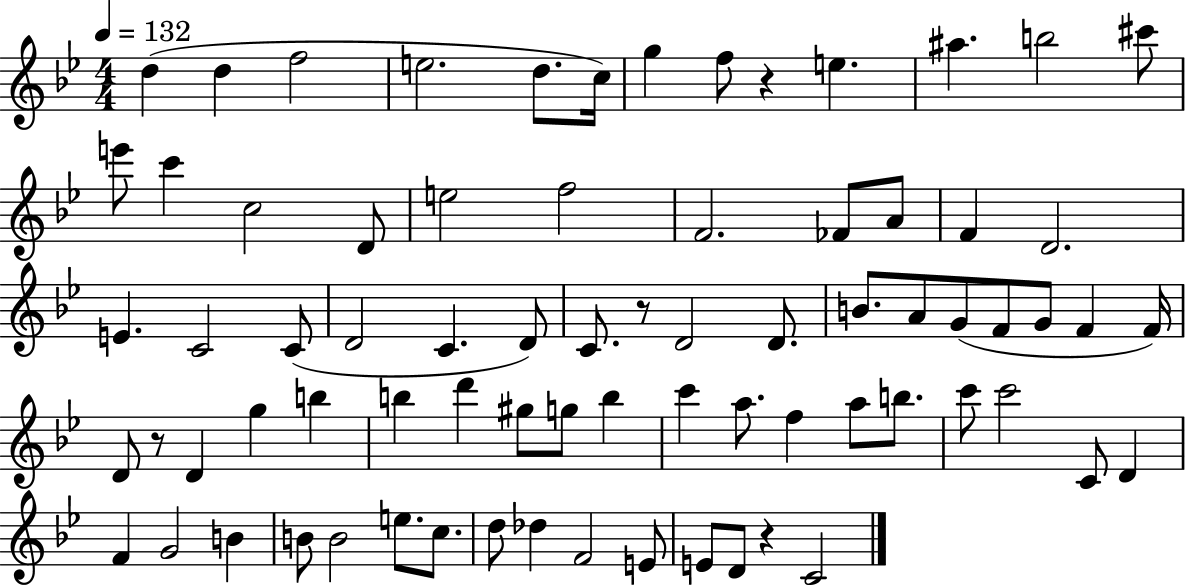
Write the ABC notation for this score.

X:1
T:
M:4/4
L:1/8
Q:1/4=132
K:Bb
(d2 d2 f4 | =e6 d3/2 c/2) | g2 f z2 =e3 | ^a3 =b4 ^c' |
=e' c'2 c4 D | =e4 f4 | F6 _F A | F2 D6 |
=E3 C4 (C | D4 C3 D) | C3/2 z D4 D3/2 | =B3/2 A (G F G F2 F/2) |
D z D2 g2 =b2 | =b2 d'2 ^g =g =b2 | c'2 a3/2 f2 a =b3/2 | c' c'4 C D2 |
F2 G4 =B2 | =B =B4 =e3/2 c3/2 | d _d2 F4 =E | =E D z2 C4 |]